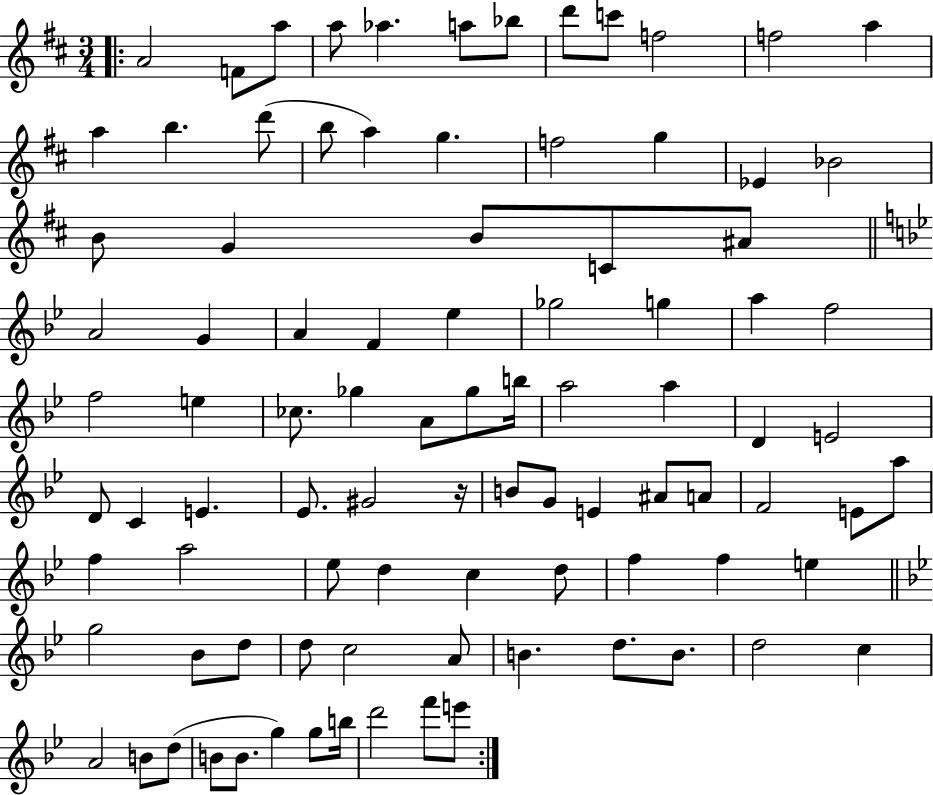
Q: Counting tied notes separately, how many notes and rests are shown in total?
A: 92